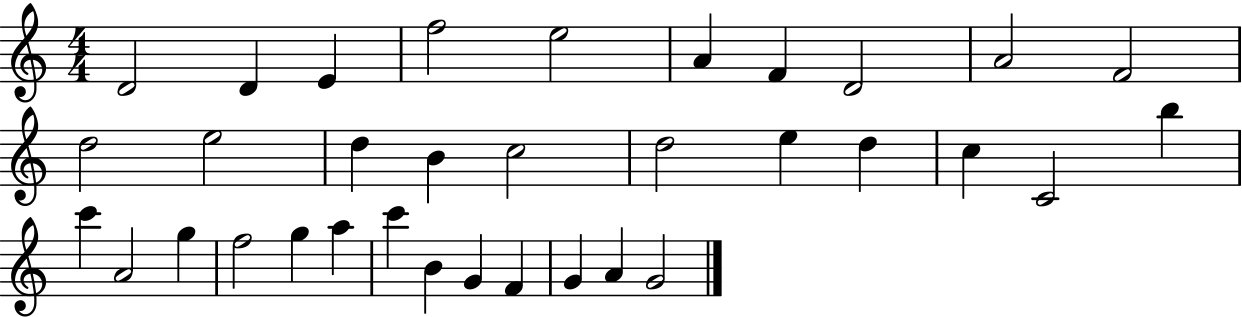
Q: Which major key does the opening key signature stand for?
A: C major